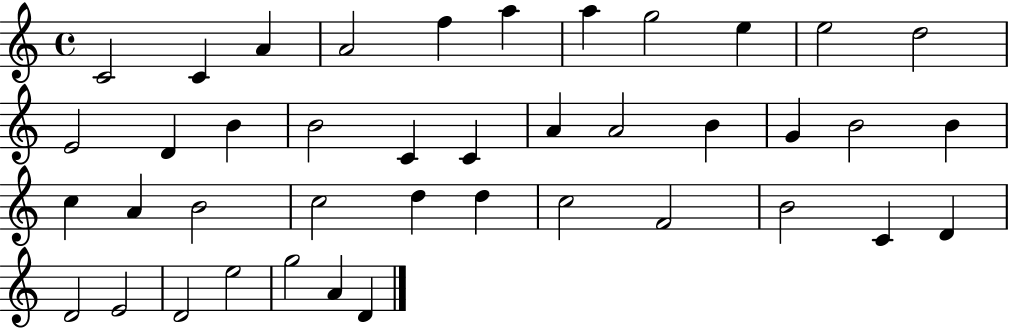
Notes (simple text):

C4/h C4/q A4/q A4/h F5/q A5/q A5/q G5/h E5/q E5/h D5/h E4/h D4/q B4/q B4/h C4/q C4/q A4/q A4/h B4/q G4/q B4/h B4/q C5/q A4/q B4/h C5/h D5/q D5/q C5/h F4/h B4/h C4/q D4/q D4/h E4/h D4/h E5/h G5/h A4/q D4/q